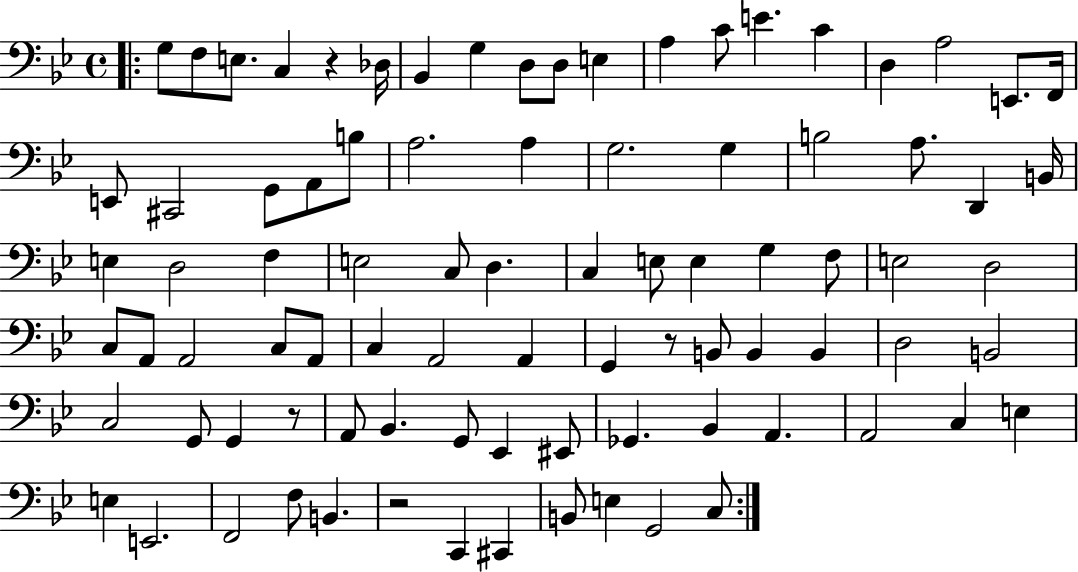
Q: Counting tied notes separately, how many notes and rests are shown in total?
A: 87